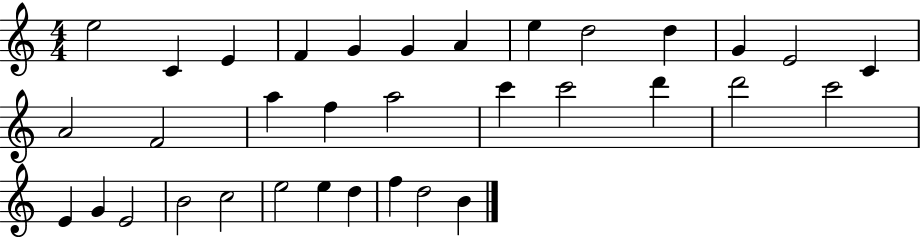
X:1
T:
M:4/4
L:1/8
K:C
e4 C2 E2 | F2 G2 G2 A2 | e2 d4 d2 | G2 E4 C2 |
A4 F4 | a2 f2 a4 | c'2 c'4 d'2 | d'4 c'4 |
E2 G2 E4 | B4 c4 | e4 e2 d2 | f2 d4 B2 |]